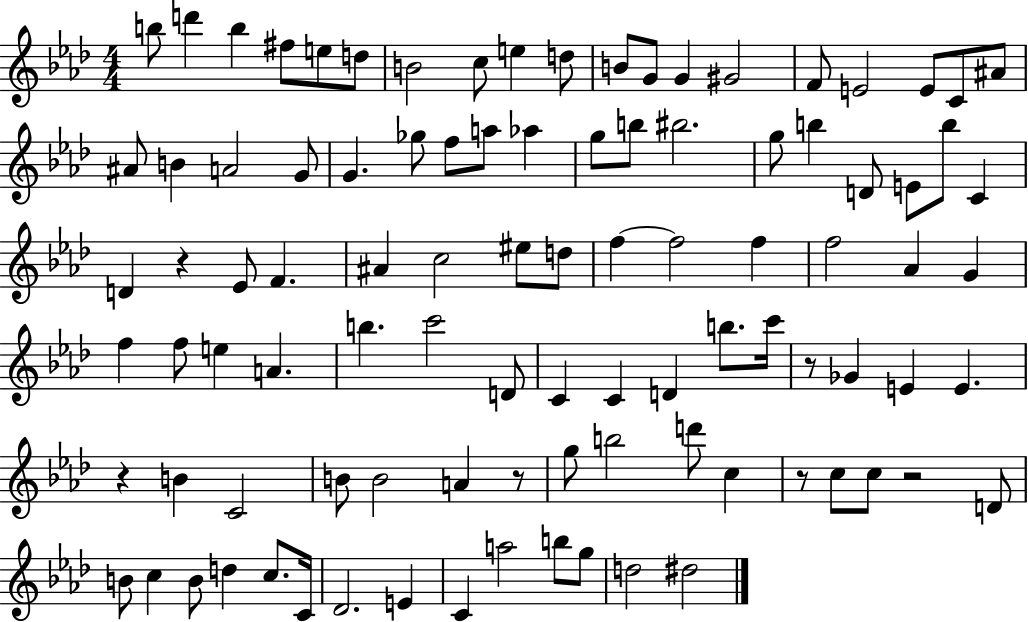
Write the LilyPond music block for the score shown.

{
  \clef treble
  \numericTimeSignature
  \time 4/4
  \key aes \major
  b''8 d'''4 b''4 fis''8 e''8 d''8 | b'2 c''8 e''4 d''8 | b'8 g'8 g'4 gis'2 | f'8 e'2 e'8 c'8 ais'8 | \break ais'8 b'4 a'2 g'8 | g'4. ges''8 f''8 a''8 aes''4 | g''8 b''8 bis''2. | g''8 b''4 d'8 e'8 b''8 c'4 | \break d'4 r4 ees'8 f'4. | ais'4 c''2 eis''8 d''8 | f''4~ f''2 f''4 | f''2 aes'4 g'4 | \break f''4 f''8 e''4 a'4. | b''4. c'''2 d'8 | c'4 c'4 d'4 b''8. c'''16 | r8 ges'4 e'4 e'4. | \break r4 b'4 c'2 | b'8 b'2 a'4 r8 | g''8 b''2 d'''8 c''4 | r8 c''8 c''8 r2 d'8 | \break b'8 c''4 b'8 d''4 c''8. c'16 | des'2. e'4 | c'4 a''2 b''8 g''8 | d''2 dis''2 | \break \bar "|."
}